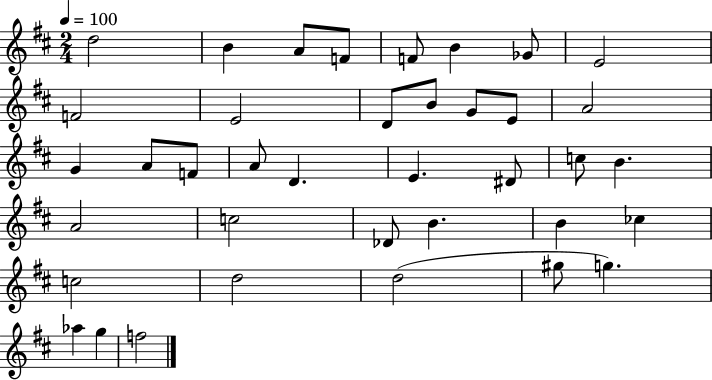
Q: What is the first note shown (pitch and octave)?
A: D5